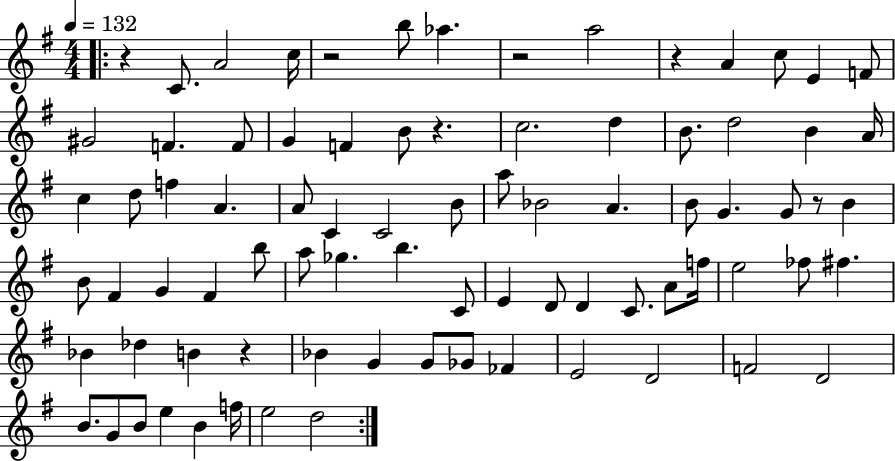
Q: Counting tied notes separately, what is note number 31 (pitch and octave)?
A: A5